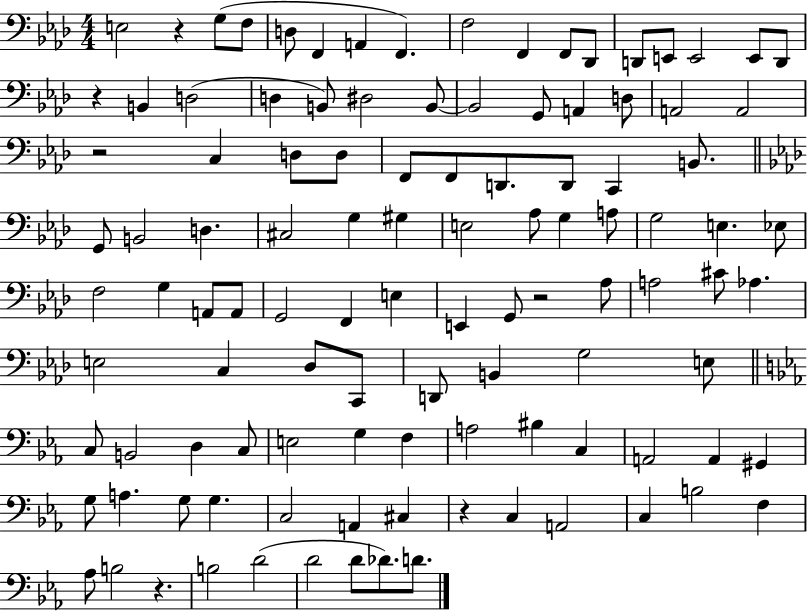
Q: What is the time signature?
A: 4/4